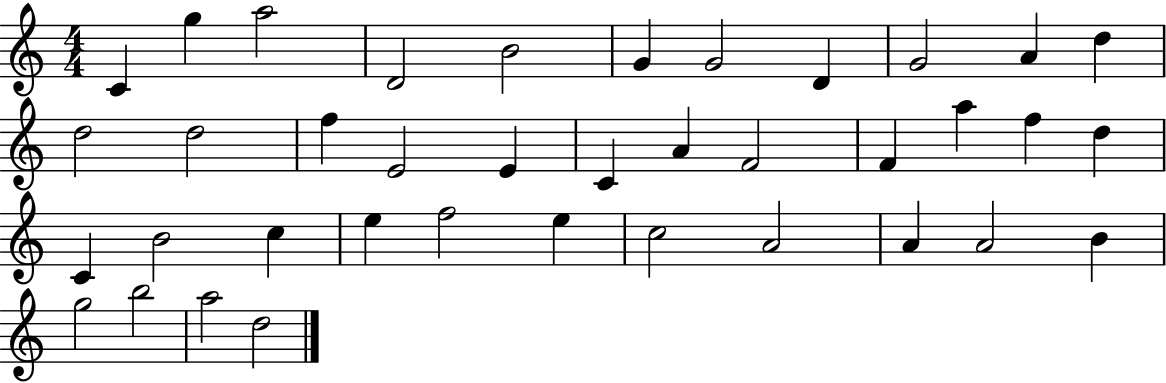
X:1
T:
M:4/4
L:1/8
K:C
C2 g2 a4 | D4 B4 | G2 G4 D2 | G4 A2 d2 |
d4 d4 | f2 E4 E2 | C2 A2 F4 | F2 a2 f2 d2 |
C2 B4 c2 | e2 f4 e2 | c4 A4 | A2 A4 B2 |
g4 b4 | a4 d4 |]